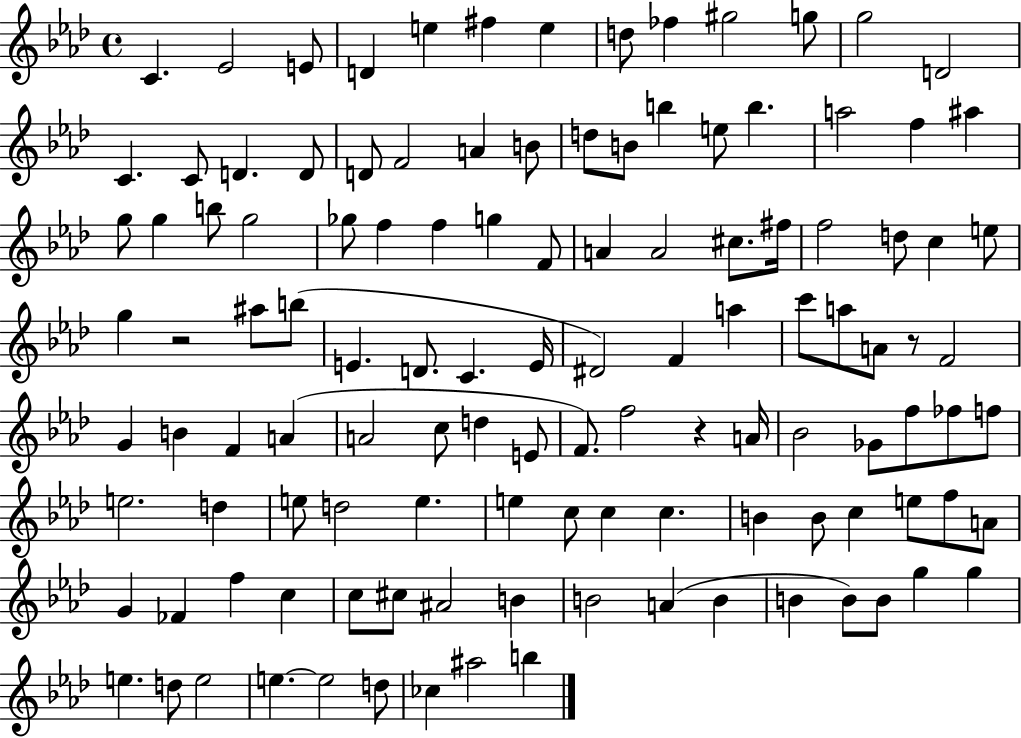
C4/q. Eb4/h E4/e D4/q E5/q F#5/q E5/q D5/e Fb5/q G#5/h G5/e G5/h D4/h C4/q. C4/e D4/q. D4/e D4/e F4/h A4/q B4/e D5/e B4/e B5/q E5/e B5/q. A5/h F5/q A#5/q G5/e G5/q B5/e G5/h Gb5/e F5/q F5/q G5/q F4/e A4/q A4/h C#5/e. F#5/s F5/h D5/e C5/q E5/e G5/q R/h A#5/e B5/e E4/q. D4/e. C4/q. E4/s D#4/h F4/q A5/q C6/e A5/e A4/e R/e F4/h G4/q B4/q F4/q A4/q A4/h C5/e D5/q E4/e F4/e. F5/h R/q A4/s Bb4/h Gb4/e F5/e Fb5/e F5/e E5/h. D5/q E5/e D5/h E5/q. E5/q C5/e C5/q C5/q. B4/q B4/e C5/q E5/e F5/e A4/e G4/q Fb4/q F5/q C5/q C5/e C#5/e A#4/h B4/q B4/h A4/q B4/q B4/q B4/e B4/e G5/q G5/q E5/q. D5/e E5/h E5/q. E5/h D5/e Cb5/q A#5/h B5/q